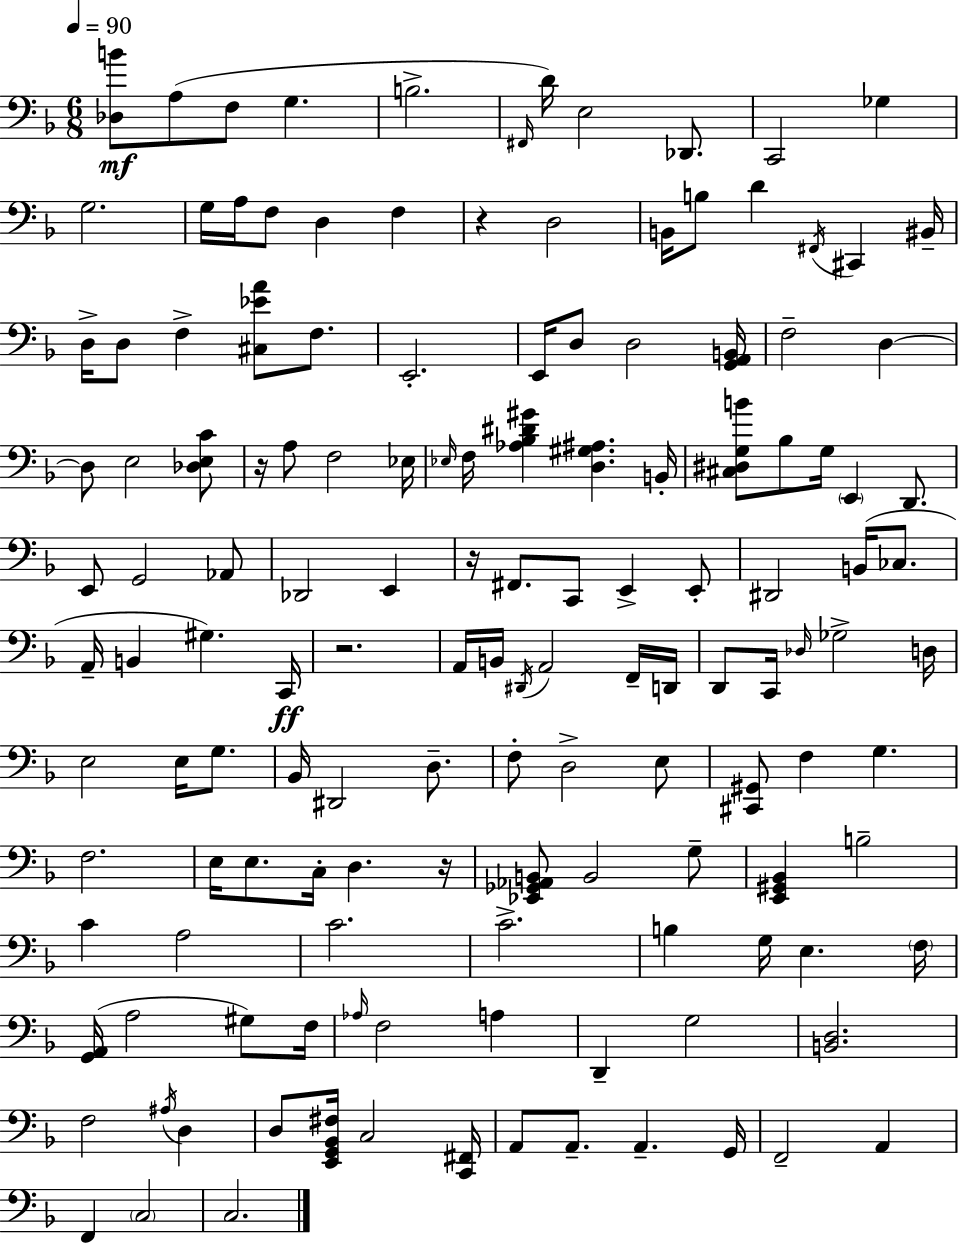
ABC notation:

X:1
T:
M:6/8
L:1/8
Q:1/4=90
K:Dm clef=bass
!mf![_D,=B] (A, F, G,3 | !accent!=B,6 | {^F,,/2} D/2) E,4 _D,,3/2 | C,,4 _G,2 |
G,6 | G,/2 A,/2 F, D,2 F,2 | z2 D,4 | =B,,/2 =B, D2 {/^F,,/2} ^C,,2 !tenuto!^B,,/2 |
!accent!D,/2 D, !accent!F,2 [^C,_EA] F,3/2 | .E,,6 | E,,/2 D, D,4 [G,,A,,=B,,]/2 | !tenuto!F,4 D,2- |
D, E,4 [_D,E,C] | z/2 A, F,4 _E,/2 | {_E,/2} F,/2 [_A,B,^D^G]2 [=D,^G,^A,]3 .=B,,/2 | [^C,^D,G,=B] _B, G,/2 E,,2 =D,,3/2 |
E,, G,,4 _A,, | _D,,4 E,,2 | z/2 ^F,,3/2 C,, !accent!E,,2 .E,, | ^D,,4 (=B,,/2 _C,3/2 |
!tenuto!A,,/2 =B,,2 ^G,3) !ff!C,,/2 | z6 | A,,/2 =B,,/2 {/^D,,/2} A,,4 !tenuto!F,,/2 =D,,/2 | D,, C,,/2 {_D,/2} !accent!_G,4 =D,/2 |
E,4 E,/2 G,3/2 | B,,/2 ^D,,4 !tenuto!=D,3/2 | .F, !accent!D,4 E, | [^C,,^G,,] F,2 =G,3 |
F,6 | E,/2 E,3/2 .C,/2 D,3 z/2 | [_E,,_G,,_A,,=B,,] =B,,4 !tenuto!=G, | [E,,^G,,B,,]2 !tenuto!=B,4 |
C2 A,4 | C6 | !accent!C6 | =B,2 G,/2 E,3 F,/2 |
([G,,A,,]/2 A,4 ^G,) F,/2 | {_A,/2} F,4 =A,2 | !tenuto!D,,2 G,4 | [=B,,D,]6 |
F,4 {/^A,/2} D,2 | D, [E,,G,,B,,^F,]/2 C,4 [C,,^F,,]/2 | A,, !tenuto!A,,3/2 !tenuto!A,,3 G,,/2 | !tenuto!F,,4 A,,2 |
F,,2 C,4 | C,6 |]